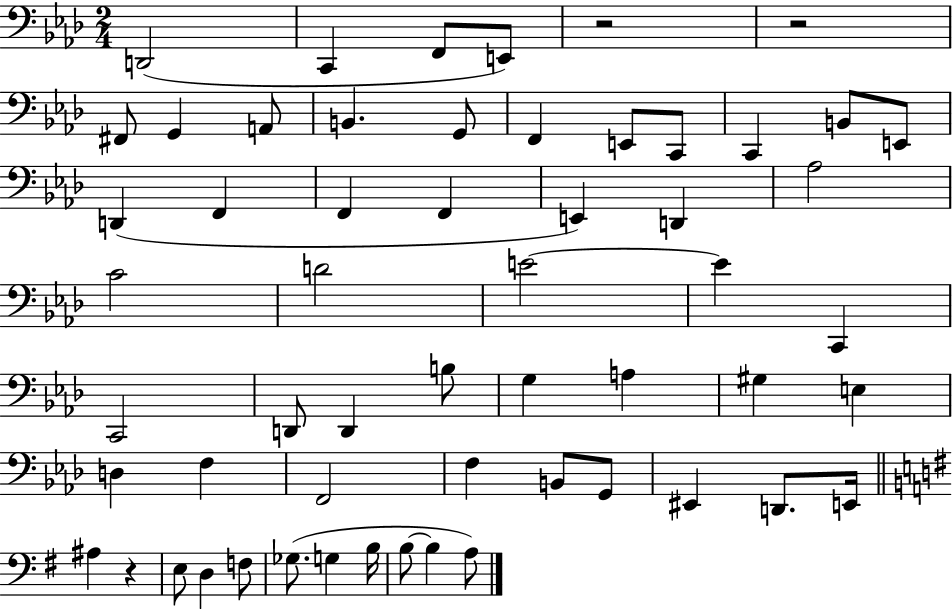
X:1
T:
M:2/4
L:1/8
K:Ab clef=bass
(=D,,4 | C,,2 F,, =E,,) | z4 | z4 |
^F,, G,,2 =A,, | =B,,3 G,, | F,,2 =E,, C,, | C,,2 =B,, =E,, |
(=D,,2 F,,2 | F,,2 F,,2 | =E,,2) =D,,2 | A,4 |
C4 | =D4 | =E4- | =E2 C,,2 |
C,,4 | =D,, =D,,2 =B, | G,2 =A,2 | ^G,2 =E,2 |
=D,2 F,2 | F,,4 | F,2 =B,, G,, | ^E,,2 =D,,3/2 =E,,/2 ||
K:G clef=bass
^A,2 z2 | E, D,2 =F, | (_G,3/2 =G,2 B,/2 | B,- B,2 A,) |]